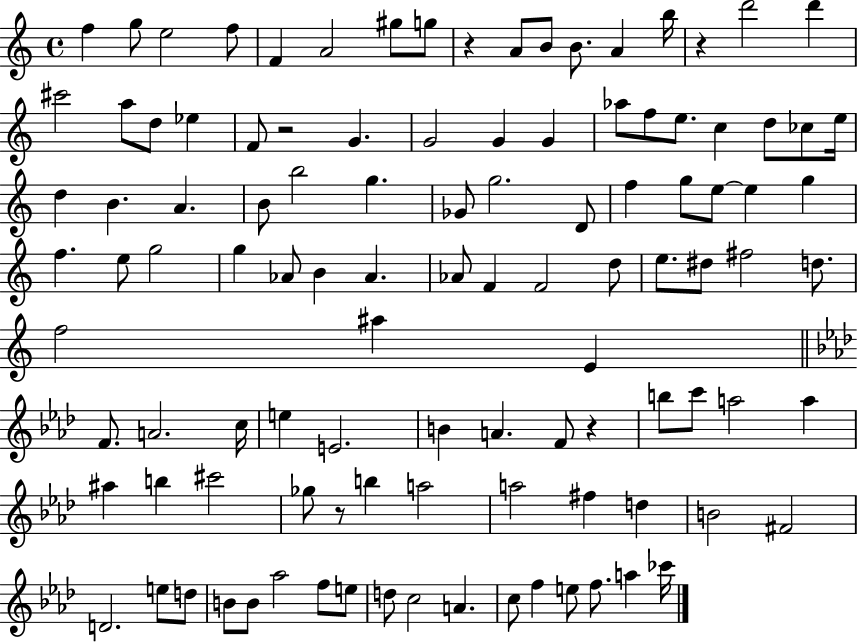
{
  \clef treble
  \time 4/4
  \defaultTimeSignature
  \key c \major
  f''4 g''8 e''2 f''8 | f'4 a'2 gis''8 g''8 | r4 a'8 b'8 b'8. a'4 b''16 | r4 d'''2 d'''4 | \break cis'''2 a''8 d''8 ees''4 | f'8 r2 g'4. | g'2 g'4 g'4 | aes''8 f''8 e''8. c''4 d''8 ces''8 e''16 | \break d''4 b'4. a'4. | b'8 b''2 g''4. | ges'8 g''2. d'8 | f''4 g''8 e''8~ e''4 g''4 | \break f''4. e''8 g''2 | g''4 aes'8 b'4 aes'4. | aes'8 f'4 f'2 d''8 | e''8. dis''8 fis''2 d''8. | \break f''2 ais''4 e'4 | \bar "||" \break \key f \minor f'8. a'2. c''16 | e''4 e'2. | b'4 a'4. f'8 r4 | b''8 c'''8 a''2 a''4 | \break ais''4 b''4 cis'''2 | ges''8 r8 b''4 a''2 | a''2 fis''4 d''4 | b'2 fis'2 | \break d'2. e''8 d''8 | b'8 b'8 aes''2 f''8 e''8 | d''8 c''2 a'4. | c''8 f''4 e''8 f''8. a''4 ces'''16 | \break \bar "|."
}